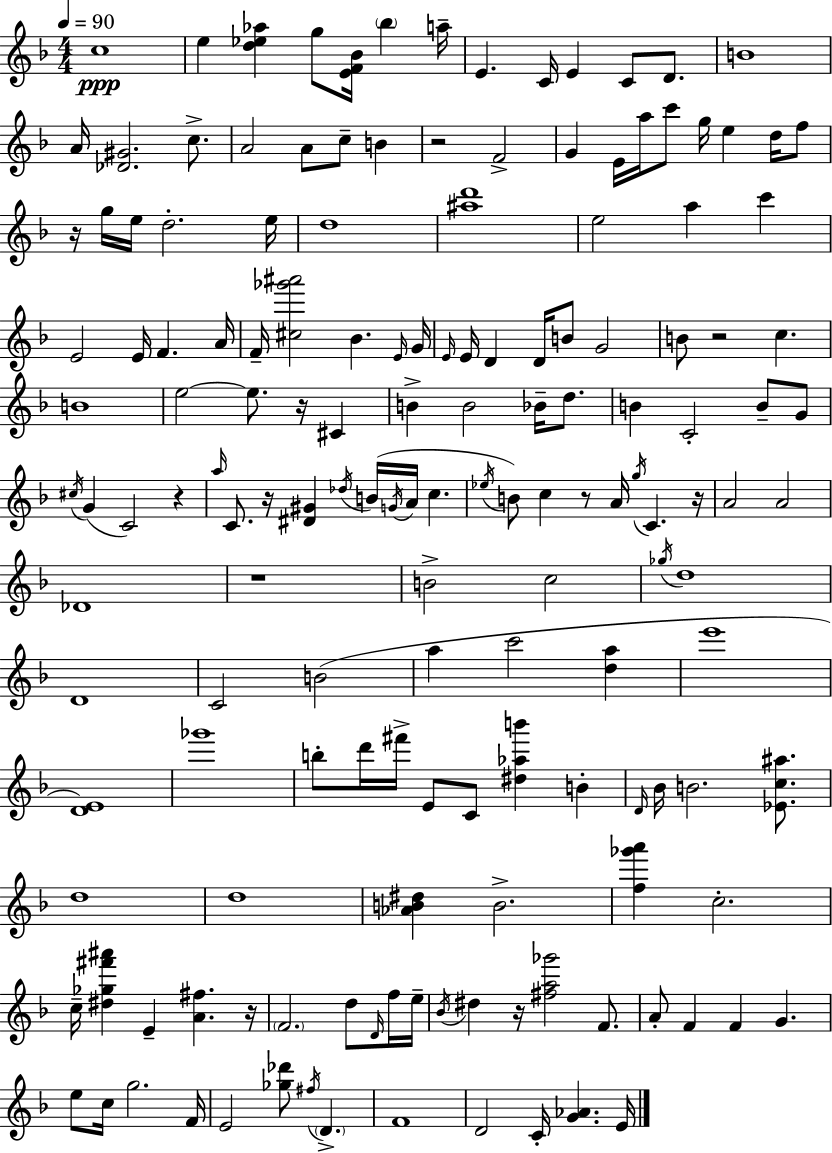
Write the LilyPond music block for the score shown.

{
  \clef treble
  \numericTimeSignature
  \time 4/4
  \key f \major
  \tempo 4 = 90
  c''1\ppp | e''4 <d'' ees'' aes''>4 g''8 <e' f' bes'>16 \parenthesize bes''4 a''16-- | e'4. c'16 e'4 c'8 d'8. | b'1 | \break a'16 <des' gis'>2. c''8.-> | a'2 a'8 c''8-- b'4 | r2 f'2-> | g'4 e'16 a''16 c'''8 g''16 e''4 d''16 f''8 | \break r16 g''16 e''16 d''2.-. e''16 | d''1 | <ais'' d'''>1 | e''2 a''4 c'''4 | \break e'2 e'16 f'4. a'16 | f'16-- <cis'' ges''' ais'''>2 bes'4. \grace { e'16 } g'16 | \grace { e'16 } e'16 d'4 d'16 b'8 g'2 | b'8 r2 c''4. | \break b'1 | e''2~ e''8. r16 cis'4 | b'4-> b'2 bes'16-- d''8. | b'4 c'2-. b'8-- g'8 | \break \acciaccatura { cis''16 }( g'4 c'2) r4 | \grace { a''16 } c'8. r16 <dis' gis'>4 \acciaccatura { des''16 } b'16( \acciaccatura { g'16 } a'16 c''4. | \acciaccatura { ees''16 } b'8) c''4 r8 a'16 \acciaccatura { g''16 } c'4. r16 | a'2 a'2 | \break des'1 | r1 | b'2-> c''2 | \acciaccatura { ges''16 } d''1 | \break d'1 | c'2 b'2( | a''4 c'''2 <d'' a''>4 | e'''1 | \break <d' e'>1) | ges'''1 | b''8-. d'''16 fis'''16-> e'8 c'8 <dis'' aes'' b'''>4 b'4-. | \grace { d'16 } bes'16 b'2. <ees' c'' ais''>8. | \break d''1 | d''1 | <aes' b' dis''>4 b'2.-> | <f'' ges''' a'''>4 c''2.-. | \break c''16-- <dis'' ges'' fis''' ais'''>4 e'4-- <a' fis''>4. r16 | \parenthesize f'2. d''8 \grace { d'16 } f''16 e''16-- | \acciaccatura { bes'16 } dis''4 r16 <fis'' a'' ges'''>2 f'8. | a'8-. f'4 f'4 g'4. | \break e''8 c''16 g''2. f'16 | e'2 <ges'' des'''>8 \acciaccatura { fis''16 } \parenthesize d'4.-> | f'1 | d'2 c'16-. <g' aes'>4. e'16 | \break \bar "|."
}